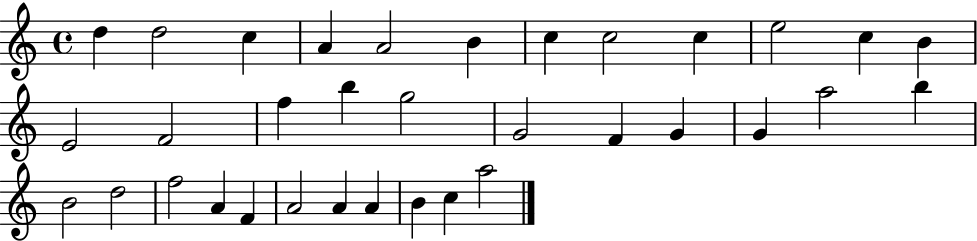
D5/q D5/h C5/q A4/q A4/h B4/q C5/q C5/h C5/q E5/h C5/q B4/q E4/h F4/h F5/q B5/q G5/h G4/h F4/q G4/q G4/q A5/h B5/q B4/h D5/h F5/h A4/q F4/q A4/h A4/q A4/q B4/q C5/q A5/h